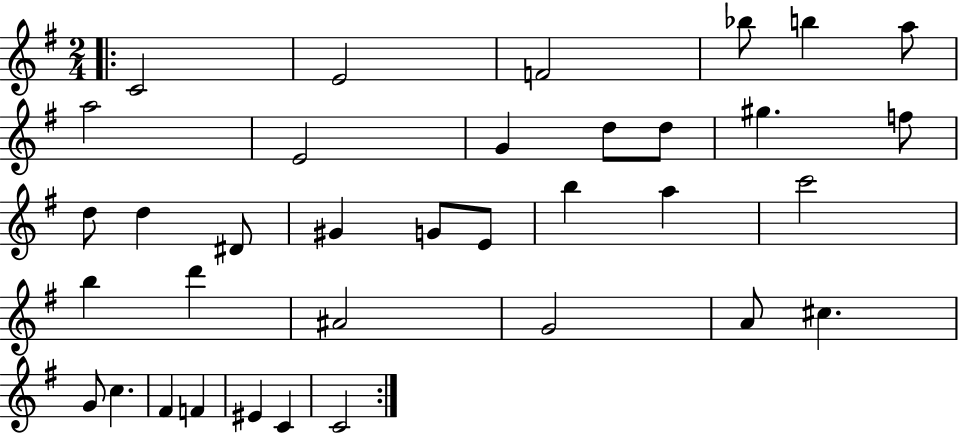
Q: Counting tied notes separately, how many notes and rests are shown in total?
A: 35